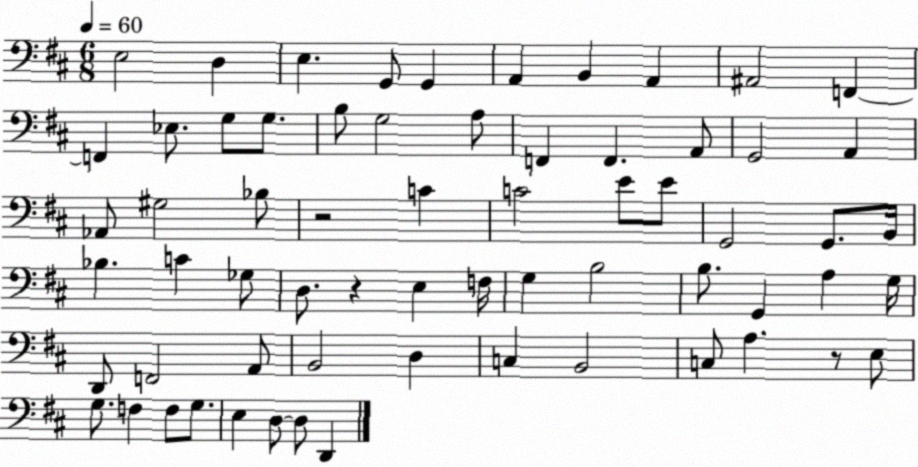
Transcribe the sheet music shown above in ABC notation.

X:1
T:
M:6/8
L:1/8
Q:1/4=60
K:D clef=bass
E,4 D,2 | E,3 G,, G,,2 | A,,2 B,,2 A,,2 | ^A,,4 =F,,2- |
=F,,2 _E,3/2 G, G,3/2 | B, G,4 A, | =F,,2 =F,,3 A,, | G,,4 A,,2 |
_A,, ^G,4 _B, | z4 =C2 | =C4 E E | G,,4 G,,3/2 B,,/2 |
_B,3 =C2 _G, | D,3/2 z2 E,2 =F,/2 | G,2 B,4 | B,3/2 G,,2 A,2 G,/2 |
D,, =F,,4 A,, | B,,4 D,2 | =C,2 B,,4 | =C, A,3 z E, |
G,3/2 =F,2 =F, G,3/2 | E,2 D,- D, D,,2 |]